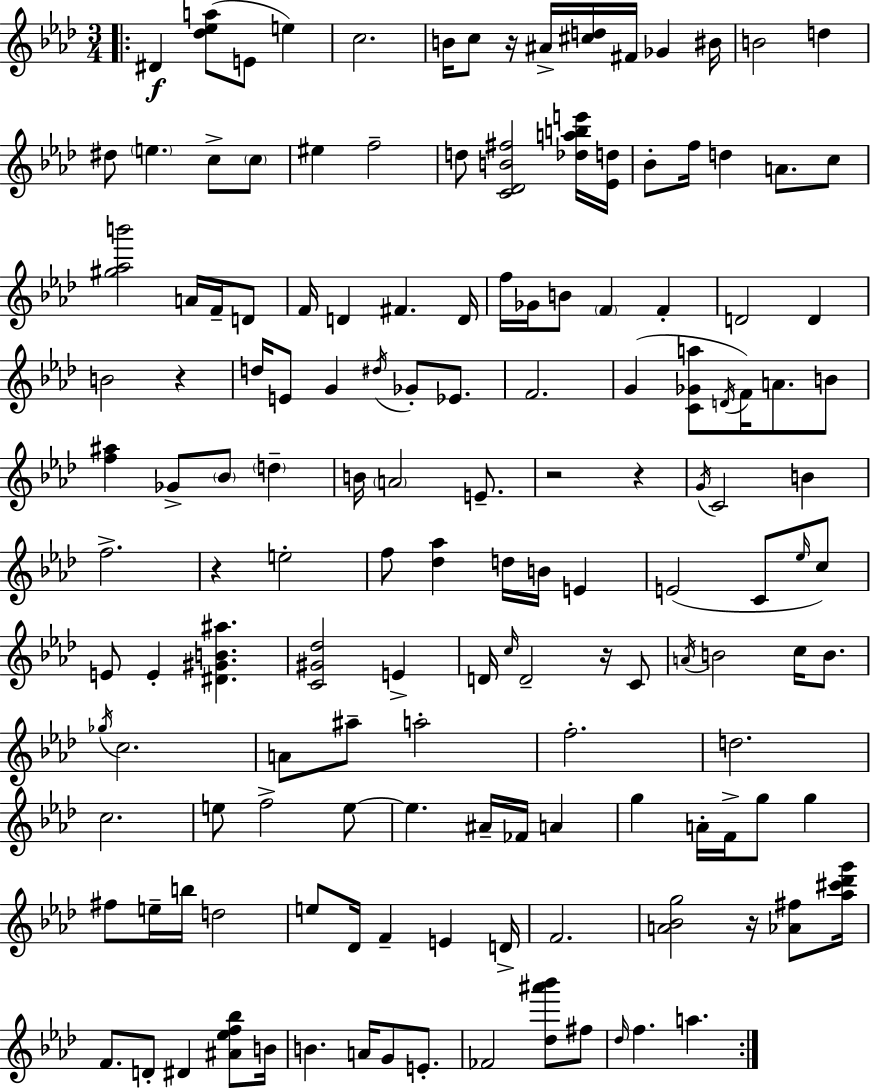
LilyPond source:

{
  \clef treble
  \numericTimeSignature
  \time 3/4
  \key aes \major
  \repeat volta 2 { \bar ".|:" dis'4\f <des'' ees'' a''>8( e'8 e''4) | c''2. | b'16 c''8 r16 ais'16-> <cis'' d''>16 fis'16 ges'4 bis'16 | b'2 d''4 | \break dis''8 \parenthesize e''4. c''8-> \parenthesize c''8 | eis''4 f''2-- | d''8 <c' des' b' fis''>2 <des'' a'' b'' e'''>16 <ees' d''>16 | bes'8-. f''16 d''4 a'8. c''8 | \break <gis'' aes'' b'''>2 a'16 f'16-- d'8 | f'16 d'4 fis'4. d'16 | f''16 ges'16 b'8 \parenthesize f'4 f'4-. | d'2 d'4 | \break b'2 r4 | d''16 e'8 g'4 \acciaccatura { dis''16 } ges'8-. ees'8. | f'2. | g'4( <c' ges' a''>8 \acciaccatura { d'16 }) f'16 a'8. b'8 | \break <f'' ais''>4 ges'8-> \parenthesize bes'8 \parenthesize d''4-- | b'16 \parenthesize a'2 e'8.-- | r2 r4 | \acciaccatura { g'16 } c'2 b'4 | \break f''2.-> | r4 e''2-. | f''8 <des'' aes''>4 d''16 b'16 e'4 | e'2( c'8 \grace { ees''16 } c''8) | \break e'8 e'4-. <dis' gis' b' ais''>4. | <c' gis' des''>2 e'4-> | d'16 \grace { c''16 } d'2-- r16 c'8 | \acciaccatura { a'16 } b'2 c''16 b'8. | \break \acciaccatura { ges''16 } c''2. | a'8 ais''8-- a''2-. | f''2.-. | d''2. | \break c''2. | e''8 f''2-> e''8~ | e''4. ais'16-- fes'16 a'4 | g''4 a'16-. f'16-> g''8 g''4 | \break fis''8 e''16-- b''16 d''2 | e''8 des'16 f'4-- e'4 d'16-> | f'2. | <a' bes' g''>2 r16 <aes' fis''>8 <aes'' cis''' des''' g'''>16 | \break f'8. d'8-. dis'4 <ais' ees'' f'' bes''>8 b'16 | b'4. a'16 g'8 e'8.-. | fes'2 <des'' ais''' bes'''>8 fis''8 | \grace { des''16 } f''4. a''4. | \break }
}